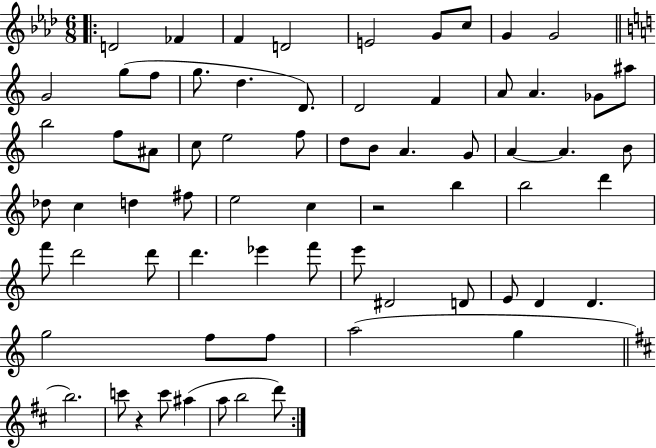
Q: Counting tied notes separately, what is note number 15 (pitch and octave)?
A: D4